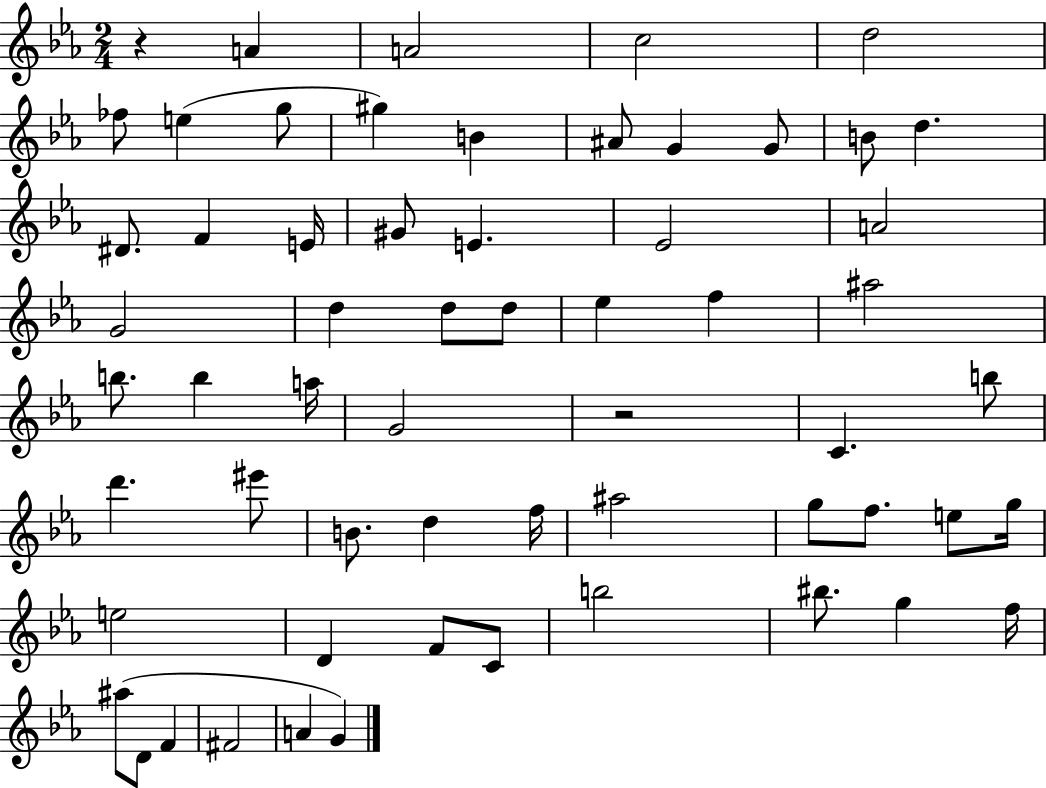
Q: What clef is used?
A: treble